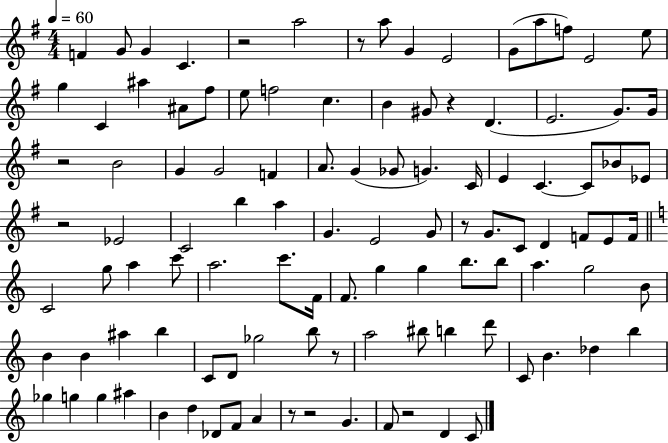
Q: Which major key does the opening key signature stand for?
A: G major